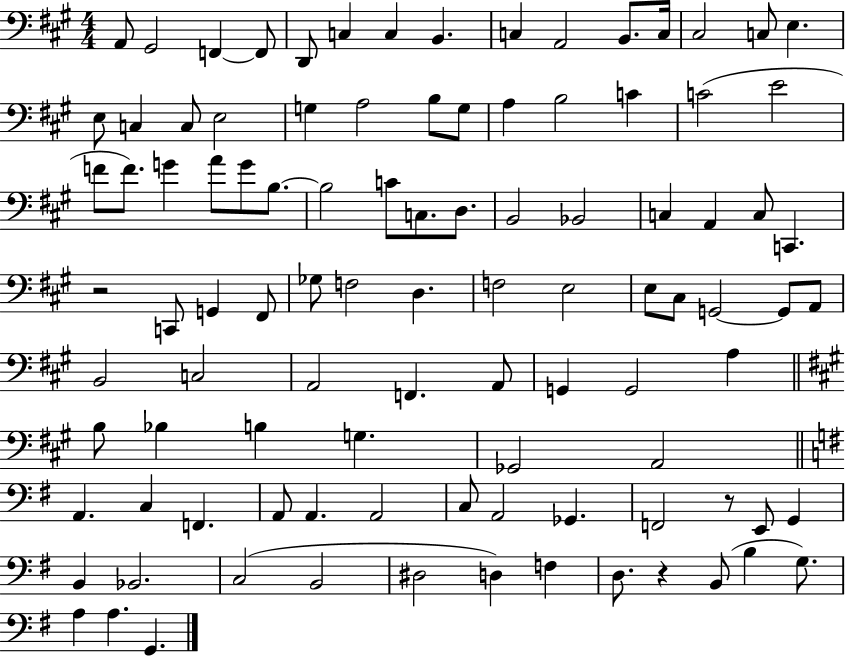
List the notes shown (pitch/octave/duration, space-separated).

A2/e G#2/h F2/q F2/e D2/e C3/q C3/q B2/q. C3/q A2/h B2/e. C3/s C#3/h C3/e E3/q. E3/e C3/q C3/e E3/h G3/q A3/h B3/e G3/e A3/q B3/h C4/q C4/h E4/h F4/e F4/e. G4/q A4/e G4/e B3/e. B3/h C4/e C3/e. D3/e. B2/h Bb2/h C3/q A2/q C3/e C2/q. R/h C2/e G2/q F#2/e Gb3/e F3/h D3/q. F3/h E3/h E3/e C#3/e G2/h G2/e A2/e B2/h C3/h A2/h F2/q. A2/e G2/q G2/h A3/q B3/e Bb3/q B3/q G3/q. Gb2/h A2/h A2/q. C3/q F2/q. A2/e A2/q. A2/h C3/e A2/h Gb2/q. F2/h R/e E2/e G2/q B2/q Bb2/h. C3/h B2/h D#3/h D3/q F3/q D3/e. R/q B2/e B3/q G3/e. A3/q A3/q. G2/q.